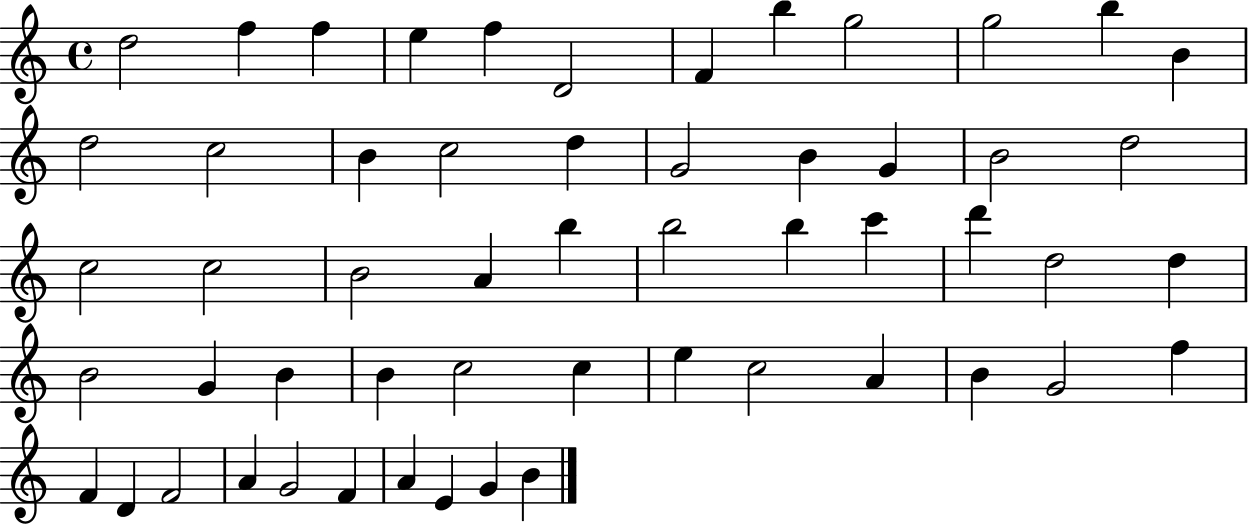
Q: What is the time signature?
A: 4/4